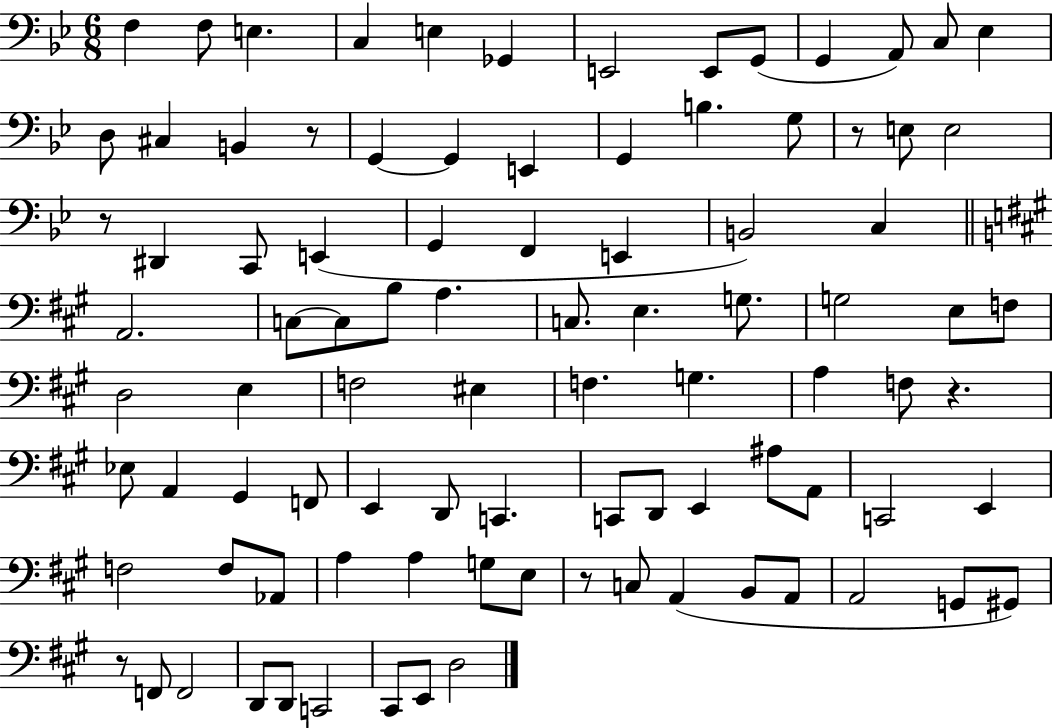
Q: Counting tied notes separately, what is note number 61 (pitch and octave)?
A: E2